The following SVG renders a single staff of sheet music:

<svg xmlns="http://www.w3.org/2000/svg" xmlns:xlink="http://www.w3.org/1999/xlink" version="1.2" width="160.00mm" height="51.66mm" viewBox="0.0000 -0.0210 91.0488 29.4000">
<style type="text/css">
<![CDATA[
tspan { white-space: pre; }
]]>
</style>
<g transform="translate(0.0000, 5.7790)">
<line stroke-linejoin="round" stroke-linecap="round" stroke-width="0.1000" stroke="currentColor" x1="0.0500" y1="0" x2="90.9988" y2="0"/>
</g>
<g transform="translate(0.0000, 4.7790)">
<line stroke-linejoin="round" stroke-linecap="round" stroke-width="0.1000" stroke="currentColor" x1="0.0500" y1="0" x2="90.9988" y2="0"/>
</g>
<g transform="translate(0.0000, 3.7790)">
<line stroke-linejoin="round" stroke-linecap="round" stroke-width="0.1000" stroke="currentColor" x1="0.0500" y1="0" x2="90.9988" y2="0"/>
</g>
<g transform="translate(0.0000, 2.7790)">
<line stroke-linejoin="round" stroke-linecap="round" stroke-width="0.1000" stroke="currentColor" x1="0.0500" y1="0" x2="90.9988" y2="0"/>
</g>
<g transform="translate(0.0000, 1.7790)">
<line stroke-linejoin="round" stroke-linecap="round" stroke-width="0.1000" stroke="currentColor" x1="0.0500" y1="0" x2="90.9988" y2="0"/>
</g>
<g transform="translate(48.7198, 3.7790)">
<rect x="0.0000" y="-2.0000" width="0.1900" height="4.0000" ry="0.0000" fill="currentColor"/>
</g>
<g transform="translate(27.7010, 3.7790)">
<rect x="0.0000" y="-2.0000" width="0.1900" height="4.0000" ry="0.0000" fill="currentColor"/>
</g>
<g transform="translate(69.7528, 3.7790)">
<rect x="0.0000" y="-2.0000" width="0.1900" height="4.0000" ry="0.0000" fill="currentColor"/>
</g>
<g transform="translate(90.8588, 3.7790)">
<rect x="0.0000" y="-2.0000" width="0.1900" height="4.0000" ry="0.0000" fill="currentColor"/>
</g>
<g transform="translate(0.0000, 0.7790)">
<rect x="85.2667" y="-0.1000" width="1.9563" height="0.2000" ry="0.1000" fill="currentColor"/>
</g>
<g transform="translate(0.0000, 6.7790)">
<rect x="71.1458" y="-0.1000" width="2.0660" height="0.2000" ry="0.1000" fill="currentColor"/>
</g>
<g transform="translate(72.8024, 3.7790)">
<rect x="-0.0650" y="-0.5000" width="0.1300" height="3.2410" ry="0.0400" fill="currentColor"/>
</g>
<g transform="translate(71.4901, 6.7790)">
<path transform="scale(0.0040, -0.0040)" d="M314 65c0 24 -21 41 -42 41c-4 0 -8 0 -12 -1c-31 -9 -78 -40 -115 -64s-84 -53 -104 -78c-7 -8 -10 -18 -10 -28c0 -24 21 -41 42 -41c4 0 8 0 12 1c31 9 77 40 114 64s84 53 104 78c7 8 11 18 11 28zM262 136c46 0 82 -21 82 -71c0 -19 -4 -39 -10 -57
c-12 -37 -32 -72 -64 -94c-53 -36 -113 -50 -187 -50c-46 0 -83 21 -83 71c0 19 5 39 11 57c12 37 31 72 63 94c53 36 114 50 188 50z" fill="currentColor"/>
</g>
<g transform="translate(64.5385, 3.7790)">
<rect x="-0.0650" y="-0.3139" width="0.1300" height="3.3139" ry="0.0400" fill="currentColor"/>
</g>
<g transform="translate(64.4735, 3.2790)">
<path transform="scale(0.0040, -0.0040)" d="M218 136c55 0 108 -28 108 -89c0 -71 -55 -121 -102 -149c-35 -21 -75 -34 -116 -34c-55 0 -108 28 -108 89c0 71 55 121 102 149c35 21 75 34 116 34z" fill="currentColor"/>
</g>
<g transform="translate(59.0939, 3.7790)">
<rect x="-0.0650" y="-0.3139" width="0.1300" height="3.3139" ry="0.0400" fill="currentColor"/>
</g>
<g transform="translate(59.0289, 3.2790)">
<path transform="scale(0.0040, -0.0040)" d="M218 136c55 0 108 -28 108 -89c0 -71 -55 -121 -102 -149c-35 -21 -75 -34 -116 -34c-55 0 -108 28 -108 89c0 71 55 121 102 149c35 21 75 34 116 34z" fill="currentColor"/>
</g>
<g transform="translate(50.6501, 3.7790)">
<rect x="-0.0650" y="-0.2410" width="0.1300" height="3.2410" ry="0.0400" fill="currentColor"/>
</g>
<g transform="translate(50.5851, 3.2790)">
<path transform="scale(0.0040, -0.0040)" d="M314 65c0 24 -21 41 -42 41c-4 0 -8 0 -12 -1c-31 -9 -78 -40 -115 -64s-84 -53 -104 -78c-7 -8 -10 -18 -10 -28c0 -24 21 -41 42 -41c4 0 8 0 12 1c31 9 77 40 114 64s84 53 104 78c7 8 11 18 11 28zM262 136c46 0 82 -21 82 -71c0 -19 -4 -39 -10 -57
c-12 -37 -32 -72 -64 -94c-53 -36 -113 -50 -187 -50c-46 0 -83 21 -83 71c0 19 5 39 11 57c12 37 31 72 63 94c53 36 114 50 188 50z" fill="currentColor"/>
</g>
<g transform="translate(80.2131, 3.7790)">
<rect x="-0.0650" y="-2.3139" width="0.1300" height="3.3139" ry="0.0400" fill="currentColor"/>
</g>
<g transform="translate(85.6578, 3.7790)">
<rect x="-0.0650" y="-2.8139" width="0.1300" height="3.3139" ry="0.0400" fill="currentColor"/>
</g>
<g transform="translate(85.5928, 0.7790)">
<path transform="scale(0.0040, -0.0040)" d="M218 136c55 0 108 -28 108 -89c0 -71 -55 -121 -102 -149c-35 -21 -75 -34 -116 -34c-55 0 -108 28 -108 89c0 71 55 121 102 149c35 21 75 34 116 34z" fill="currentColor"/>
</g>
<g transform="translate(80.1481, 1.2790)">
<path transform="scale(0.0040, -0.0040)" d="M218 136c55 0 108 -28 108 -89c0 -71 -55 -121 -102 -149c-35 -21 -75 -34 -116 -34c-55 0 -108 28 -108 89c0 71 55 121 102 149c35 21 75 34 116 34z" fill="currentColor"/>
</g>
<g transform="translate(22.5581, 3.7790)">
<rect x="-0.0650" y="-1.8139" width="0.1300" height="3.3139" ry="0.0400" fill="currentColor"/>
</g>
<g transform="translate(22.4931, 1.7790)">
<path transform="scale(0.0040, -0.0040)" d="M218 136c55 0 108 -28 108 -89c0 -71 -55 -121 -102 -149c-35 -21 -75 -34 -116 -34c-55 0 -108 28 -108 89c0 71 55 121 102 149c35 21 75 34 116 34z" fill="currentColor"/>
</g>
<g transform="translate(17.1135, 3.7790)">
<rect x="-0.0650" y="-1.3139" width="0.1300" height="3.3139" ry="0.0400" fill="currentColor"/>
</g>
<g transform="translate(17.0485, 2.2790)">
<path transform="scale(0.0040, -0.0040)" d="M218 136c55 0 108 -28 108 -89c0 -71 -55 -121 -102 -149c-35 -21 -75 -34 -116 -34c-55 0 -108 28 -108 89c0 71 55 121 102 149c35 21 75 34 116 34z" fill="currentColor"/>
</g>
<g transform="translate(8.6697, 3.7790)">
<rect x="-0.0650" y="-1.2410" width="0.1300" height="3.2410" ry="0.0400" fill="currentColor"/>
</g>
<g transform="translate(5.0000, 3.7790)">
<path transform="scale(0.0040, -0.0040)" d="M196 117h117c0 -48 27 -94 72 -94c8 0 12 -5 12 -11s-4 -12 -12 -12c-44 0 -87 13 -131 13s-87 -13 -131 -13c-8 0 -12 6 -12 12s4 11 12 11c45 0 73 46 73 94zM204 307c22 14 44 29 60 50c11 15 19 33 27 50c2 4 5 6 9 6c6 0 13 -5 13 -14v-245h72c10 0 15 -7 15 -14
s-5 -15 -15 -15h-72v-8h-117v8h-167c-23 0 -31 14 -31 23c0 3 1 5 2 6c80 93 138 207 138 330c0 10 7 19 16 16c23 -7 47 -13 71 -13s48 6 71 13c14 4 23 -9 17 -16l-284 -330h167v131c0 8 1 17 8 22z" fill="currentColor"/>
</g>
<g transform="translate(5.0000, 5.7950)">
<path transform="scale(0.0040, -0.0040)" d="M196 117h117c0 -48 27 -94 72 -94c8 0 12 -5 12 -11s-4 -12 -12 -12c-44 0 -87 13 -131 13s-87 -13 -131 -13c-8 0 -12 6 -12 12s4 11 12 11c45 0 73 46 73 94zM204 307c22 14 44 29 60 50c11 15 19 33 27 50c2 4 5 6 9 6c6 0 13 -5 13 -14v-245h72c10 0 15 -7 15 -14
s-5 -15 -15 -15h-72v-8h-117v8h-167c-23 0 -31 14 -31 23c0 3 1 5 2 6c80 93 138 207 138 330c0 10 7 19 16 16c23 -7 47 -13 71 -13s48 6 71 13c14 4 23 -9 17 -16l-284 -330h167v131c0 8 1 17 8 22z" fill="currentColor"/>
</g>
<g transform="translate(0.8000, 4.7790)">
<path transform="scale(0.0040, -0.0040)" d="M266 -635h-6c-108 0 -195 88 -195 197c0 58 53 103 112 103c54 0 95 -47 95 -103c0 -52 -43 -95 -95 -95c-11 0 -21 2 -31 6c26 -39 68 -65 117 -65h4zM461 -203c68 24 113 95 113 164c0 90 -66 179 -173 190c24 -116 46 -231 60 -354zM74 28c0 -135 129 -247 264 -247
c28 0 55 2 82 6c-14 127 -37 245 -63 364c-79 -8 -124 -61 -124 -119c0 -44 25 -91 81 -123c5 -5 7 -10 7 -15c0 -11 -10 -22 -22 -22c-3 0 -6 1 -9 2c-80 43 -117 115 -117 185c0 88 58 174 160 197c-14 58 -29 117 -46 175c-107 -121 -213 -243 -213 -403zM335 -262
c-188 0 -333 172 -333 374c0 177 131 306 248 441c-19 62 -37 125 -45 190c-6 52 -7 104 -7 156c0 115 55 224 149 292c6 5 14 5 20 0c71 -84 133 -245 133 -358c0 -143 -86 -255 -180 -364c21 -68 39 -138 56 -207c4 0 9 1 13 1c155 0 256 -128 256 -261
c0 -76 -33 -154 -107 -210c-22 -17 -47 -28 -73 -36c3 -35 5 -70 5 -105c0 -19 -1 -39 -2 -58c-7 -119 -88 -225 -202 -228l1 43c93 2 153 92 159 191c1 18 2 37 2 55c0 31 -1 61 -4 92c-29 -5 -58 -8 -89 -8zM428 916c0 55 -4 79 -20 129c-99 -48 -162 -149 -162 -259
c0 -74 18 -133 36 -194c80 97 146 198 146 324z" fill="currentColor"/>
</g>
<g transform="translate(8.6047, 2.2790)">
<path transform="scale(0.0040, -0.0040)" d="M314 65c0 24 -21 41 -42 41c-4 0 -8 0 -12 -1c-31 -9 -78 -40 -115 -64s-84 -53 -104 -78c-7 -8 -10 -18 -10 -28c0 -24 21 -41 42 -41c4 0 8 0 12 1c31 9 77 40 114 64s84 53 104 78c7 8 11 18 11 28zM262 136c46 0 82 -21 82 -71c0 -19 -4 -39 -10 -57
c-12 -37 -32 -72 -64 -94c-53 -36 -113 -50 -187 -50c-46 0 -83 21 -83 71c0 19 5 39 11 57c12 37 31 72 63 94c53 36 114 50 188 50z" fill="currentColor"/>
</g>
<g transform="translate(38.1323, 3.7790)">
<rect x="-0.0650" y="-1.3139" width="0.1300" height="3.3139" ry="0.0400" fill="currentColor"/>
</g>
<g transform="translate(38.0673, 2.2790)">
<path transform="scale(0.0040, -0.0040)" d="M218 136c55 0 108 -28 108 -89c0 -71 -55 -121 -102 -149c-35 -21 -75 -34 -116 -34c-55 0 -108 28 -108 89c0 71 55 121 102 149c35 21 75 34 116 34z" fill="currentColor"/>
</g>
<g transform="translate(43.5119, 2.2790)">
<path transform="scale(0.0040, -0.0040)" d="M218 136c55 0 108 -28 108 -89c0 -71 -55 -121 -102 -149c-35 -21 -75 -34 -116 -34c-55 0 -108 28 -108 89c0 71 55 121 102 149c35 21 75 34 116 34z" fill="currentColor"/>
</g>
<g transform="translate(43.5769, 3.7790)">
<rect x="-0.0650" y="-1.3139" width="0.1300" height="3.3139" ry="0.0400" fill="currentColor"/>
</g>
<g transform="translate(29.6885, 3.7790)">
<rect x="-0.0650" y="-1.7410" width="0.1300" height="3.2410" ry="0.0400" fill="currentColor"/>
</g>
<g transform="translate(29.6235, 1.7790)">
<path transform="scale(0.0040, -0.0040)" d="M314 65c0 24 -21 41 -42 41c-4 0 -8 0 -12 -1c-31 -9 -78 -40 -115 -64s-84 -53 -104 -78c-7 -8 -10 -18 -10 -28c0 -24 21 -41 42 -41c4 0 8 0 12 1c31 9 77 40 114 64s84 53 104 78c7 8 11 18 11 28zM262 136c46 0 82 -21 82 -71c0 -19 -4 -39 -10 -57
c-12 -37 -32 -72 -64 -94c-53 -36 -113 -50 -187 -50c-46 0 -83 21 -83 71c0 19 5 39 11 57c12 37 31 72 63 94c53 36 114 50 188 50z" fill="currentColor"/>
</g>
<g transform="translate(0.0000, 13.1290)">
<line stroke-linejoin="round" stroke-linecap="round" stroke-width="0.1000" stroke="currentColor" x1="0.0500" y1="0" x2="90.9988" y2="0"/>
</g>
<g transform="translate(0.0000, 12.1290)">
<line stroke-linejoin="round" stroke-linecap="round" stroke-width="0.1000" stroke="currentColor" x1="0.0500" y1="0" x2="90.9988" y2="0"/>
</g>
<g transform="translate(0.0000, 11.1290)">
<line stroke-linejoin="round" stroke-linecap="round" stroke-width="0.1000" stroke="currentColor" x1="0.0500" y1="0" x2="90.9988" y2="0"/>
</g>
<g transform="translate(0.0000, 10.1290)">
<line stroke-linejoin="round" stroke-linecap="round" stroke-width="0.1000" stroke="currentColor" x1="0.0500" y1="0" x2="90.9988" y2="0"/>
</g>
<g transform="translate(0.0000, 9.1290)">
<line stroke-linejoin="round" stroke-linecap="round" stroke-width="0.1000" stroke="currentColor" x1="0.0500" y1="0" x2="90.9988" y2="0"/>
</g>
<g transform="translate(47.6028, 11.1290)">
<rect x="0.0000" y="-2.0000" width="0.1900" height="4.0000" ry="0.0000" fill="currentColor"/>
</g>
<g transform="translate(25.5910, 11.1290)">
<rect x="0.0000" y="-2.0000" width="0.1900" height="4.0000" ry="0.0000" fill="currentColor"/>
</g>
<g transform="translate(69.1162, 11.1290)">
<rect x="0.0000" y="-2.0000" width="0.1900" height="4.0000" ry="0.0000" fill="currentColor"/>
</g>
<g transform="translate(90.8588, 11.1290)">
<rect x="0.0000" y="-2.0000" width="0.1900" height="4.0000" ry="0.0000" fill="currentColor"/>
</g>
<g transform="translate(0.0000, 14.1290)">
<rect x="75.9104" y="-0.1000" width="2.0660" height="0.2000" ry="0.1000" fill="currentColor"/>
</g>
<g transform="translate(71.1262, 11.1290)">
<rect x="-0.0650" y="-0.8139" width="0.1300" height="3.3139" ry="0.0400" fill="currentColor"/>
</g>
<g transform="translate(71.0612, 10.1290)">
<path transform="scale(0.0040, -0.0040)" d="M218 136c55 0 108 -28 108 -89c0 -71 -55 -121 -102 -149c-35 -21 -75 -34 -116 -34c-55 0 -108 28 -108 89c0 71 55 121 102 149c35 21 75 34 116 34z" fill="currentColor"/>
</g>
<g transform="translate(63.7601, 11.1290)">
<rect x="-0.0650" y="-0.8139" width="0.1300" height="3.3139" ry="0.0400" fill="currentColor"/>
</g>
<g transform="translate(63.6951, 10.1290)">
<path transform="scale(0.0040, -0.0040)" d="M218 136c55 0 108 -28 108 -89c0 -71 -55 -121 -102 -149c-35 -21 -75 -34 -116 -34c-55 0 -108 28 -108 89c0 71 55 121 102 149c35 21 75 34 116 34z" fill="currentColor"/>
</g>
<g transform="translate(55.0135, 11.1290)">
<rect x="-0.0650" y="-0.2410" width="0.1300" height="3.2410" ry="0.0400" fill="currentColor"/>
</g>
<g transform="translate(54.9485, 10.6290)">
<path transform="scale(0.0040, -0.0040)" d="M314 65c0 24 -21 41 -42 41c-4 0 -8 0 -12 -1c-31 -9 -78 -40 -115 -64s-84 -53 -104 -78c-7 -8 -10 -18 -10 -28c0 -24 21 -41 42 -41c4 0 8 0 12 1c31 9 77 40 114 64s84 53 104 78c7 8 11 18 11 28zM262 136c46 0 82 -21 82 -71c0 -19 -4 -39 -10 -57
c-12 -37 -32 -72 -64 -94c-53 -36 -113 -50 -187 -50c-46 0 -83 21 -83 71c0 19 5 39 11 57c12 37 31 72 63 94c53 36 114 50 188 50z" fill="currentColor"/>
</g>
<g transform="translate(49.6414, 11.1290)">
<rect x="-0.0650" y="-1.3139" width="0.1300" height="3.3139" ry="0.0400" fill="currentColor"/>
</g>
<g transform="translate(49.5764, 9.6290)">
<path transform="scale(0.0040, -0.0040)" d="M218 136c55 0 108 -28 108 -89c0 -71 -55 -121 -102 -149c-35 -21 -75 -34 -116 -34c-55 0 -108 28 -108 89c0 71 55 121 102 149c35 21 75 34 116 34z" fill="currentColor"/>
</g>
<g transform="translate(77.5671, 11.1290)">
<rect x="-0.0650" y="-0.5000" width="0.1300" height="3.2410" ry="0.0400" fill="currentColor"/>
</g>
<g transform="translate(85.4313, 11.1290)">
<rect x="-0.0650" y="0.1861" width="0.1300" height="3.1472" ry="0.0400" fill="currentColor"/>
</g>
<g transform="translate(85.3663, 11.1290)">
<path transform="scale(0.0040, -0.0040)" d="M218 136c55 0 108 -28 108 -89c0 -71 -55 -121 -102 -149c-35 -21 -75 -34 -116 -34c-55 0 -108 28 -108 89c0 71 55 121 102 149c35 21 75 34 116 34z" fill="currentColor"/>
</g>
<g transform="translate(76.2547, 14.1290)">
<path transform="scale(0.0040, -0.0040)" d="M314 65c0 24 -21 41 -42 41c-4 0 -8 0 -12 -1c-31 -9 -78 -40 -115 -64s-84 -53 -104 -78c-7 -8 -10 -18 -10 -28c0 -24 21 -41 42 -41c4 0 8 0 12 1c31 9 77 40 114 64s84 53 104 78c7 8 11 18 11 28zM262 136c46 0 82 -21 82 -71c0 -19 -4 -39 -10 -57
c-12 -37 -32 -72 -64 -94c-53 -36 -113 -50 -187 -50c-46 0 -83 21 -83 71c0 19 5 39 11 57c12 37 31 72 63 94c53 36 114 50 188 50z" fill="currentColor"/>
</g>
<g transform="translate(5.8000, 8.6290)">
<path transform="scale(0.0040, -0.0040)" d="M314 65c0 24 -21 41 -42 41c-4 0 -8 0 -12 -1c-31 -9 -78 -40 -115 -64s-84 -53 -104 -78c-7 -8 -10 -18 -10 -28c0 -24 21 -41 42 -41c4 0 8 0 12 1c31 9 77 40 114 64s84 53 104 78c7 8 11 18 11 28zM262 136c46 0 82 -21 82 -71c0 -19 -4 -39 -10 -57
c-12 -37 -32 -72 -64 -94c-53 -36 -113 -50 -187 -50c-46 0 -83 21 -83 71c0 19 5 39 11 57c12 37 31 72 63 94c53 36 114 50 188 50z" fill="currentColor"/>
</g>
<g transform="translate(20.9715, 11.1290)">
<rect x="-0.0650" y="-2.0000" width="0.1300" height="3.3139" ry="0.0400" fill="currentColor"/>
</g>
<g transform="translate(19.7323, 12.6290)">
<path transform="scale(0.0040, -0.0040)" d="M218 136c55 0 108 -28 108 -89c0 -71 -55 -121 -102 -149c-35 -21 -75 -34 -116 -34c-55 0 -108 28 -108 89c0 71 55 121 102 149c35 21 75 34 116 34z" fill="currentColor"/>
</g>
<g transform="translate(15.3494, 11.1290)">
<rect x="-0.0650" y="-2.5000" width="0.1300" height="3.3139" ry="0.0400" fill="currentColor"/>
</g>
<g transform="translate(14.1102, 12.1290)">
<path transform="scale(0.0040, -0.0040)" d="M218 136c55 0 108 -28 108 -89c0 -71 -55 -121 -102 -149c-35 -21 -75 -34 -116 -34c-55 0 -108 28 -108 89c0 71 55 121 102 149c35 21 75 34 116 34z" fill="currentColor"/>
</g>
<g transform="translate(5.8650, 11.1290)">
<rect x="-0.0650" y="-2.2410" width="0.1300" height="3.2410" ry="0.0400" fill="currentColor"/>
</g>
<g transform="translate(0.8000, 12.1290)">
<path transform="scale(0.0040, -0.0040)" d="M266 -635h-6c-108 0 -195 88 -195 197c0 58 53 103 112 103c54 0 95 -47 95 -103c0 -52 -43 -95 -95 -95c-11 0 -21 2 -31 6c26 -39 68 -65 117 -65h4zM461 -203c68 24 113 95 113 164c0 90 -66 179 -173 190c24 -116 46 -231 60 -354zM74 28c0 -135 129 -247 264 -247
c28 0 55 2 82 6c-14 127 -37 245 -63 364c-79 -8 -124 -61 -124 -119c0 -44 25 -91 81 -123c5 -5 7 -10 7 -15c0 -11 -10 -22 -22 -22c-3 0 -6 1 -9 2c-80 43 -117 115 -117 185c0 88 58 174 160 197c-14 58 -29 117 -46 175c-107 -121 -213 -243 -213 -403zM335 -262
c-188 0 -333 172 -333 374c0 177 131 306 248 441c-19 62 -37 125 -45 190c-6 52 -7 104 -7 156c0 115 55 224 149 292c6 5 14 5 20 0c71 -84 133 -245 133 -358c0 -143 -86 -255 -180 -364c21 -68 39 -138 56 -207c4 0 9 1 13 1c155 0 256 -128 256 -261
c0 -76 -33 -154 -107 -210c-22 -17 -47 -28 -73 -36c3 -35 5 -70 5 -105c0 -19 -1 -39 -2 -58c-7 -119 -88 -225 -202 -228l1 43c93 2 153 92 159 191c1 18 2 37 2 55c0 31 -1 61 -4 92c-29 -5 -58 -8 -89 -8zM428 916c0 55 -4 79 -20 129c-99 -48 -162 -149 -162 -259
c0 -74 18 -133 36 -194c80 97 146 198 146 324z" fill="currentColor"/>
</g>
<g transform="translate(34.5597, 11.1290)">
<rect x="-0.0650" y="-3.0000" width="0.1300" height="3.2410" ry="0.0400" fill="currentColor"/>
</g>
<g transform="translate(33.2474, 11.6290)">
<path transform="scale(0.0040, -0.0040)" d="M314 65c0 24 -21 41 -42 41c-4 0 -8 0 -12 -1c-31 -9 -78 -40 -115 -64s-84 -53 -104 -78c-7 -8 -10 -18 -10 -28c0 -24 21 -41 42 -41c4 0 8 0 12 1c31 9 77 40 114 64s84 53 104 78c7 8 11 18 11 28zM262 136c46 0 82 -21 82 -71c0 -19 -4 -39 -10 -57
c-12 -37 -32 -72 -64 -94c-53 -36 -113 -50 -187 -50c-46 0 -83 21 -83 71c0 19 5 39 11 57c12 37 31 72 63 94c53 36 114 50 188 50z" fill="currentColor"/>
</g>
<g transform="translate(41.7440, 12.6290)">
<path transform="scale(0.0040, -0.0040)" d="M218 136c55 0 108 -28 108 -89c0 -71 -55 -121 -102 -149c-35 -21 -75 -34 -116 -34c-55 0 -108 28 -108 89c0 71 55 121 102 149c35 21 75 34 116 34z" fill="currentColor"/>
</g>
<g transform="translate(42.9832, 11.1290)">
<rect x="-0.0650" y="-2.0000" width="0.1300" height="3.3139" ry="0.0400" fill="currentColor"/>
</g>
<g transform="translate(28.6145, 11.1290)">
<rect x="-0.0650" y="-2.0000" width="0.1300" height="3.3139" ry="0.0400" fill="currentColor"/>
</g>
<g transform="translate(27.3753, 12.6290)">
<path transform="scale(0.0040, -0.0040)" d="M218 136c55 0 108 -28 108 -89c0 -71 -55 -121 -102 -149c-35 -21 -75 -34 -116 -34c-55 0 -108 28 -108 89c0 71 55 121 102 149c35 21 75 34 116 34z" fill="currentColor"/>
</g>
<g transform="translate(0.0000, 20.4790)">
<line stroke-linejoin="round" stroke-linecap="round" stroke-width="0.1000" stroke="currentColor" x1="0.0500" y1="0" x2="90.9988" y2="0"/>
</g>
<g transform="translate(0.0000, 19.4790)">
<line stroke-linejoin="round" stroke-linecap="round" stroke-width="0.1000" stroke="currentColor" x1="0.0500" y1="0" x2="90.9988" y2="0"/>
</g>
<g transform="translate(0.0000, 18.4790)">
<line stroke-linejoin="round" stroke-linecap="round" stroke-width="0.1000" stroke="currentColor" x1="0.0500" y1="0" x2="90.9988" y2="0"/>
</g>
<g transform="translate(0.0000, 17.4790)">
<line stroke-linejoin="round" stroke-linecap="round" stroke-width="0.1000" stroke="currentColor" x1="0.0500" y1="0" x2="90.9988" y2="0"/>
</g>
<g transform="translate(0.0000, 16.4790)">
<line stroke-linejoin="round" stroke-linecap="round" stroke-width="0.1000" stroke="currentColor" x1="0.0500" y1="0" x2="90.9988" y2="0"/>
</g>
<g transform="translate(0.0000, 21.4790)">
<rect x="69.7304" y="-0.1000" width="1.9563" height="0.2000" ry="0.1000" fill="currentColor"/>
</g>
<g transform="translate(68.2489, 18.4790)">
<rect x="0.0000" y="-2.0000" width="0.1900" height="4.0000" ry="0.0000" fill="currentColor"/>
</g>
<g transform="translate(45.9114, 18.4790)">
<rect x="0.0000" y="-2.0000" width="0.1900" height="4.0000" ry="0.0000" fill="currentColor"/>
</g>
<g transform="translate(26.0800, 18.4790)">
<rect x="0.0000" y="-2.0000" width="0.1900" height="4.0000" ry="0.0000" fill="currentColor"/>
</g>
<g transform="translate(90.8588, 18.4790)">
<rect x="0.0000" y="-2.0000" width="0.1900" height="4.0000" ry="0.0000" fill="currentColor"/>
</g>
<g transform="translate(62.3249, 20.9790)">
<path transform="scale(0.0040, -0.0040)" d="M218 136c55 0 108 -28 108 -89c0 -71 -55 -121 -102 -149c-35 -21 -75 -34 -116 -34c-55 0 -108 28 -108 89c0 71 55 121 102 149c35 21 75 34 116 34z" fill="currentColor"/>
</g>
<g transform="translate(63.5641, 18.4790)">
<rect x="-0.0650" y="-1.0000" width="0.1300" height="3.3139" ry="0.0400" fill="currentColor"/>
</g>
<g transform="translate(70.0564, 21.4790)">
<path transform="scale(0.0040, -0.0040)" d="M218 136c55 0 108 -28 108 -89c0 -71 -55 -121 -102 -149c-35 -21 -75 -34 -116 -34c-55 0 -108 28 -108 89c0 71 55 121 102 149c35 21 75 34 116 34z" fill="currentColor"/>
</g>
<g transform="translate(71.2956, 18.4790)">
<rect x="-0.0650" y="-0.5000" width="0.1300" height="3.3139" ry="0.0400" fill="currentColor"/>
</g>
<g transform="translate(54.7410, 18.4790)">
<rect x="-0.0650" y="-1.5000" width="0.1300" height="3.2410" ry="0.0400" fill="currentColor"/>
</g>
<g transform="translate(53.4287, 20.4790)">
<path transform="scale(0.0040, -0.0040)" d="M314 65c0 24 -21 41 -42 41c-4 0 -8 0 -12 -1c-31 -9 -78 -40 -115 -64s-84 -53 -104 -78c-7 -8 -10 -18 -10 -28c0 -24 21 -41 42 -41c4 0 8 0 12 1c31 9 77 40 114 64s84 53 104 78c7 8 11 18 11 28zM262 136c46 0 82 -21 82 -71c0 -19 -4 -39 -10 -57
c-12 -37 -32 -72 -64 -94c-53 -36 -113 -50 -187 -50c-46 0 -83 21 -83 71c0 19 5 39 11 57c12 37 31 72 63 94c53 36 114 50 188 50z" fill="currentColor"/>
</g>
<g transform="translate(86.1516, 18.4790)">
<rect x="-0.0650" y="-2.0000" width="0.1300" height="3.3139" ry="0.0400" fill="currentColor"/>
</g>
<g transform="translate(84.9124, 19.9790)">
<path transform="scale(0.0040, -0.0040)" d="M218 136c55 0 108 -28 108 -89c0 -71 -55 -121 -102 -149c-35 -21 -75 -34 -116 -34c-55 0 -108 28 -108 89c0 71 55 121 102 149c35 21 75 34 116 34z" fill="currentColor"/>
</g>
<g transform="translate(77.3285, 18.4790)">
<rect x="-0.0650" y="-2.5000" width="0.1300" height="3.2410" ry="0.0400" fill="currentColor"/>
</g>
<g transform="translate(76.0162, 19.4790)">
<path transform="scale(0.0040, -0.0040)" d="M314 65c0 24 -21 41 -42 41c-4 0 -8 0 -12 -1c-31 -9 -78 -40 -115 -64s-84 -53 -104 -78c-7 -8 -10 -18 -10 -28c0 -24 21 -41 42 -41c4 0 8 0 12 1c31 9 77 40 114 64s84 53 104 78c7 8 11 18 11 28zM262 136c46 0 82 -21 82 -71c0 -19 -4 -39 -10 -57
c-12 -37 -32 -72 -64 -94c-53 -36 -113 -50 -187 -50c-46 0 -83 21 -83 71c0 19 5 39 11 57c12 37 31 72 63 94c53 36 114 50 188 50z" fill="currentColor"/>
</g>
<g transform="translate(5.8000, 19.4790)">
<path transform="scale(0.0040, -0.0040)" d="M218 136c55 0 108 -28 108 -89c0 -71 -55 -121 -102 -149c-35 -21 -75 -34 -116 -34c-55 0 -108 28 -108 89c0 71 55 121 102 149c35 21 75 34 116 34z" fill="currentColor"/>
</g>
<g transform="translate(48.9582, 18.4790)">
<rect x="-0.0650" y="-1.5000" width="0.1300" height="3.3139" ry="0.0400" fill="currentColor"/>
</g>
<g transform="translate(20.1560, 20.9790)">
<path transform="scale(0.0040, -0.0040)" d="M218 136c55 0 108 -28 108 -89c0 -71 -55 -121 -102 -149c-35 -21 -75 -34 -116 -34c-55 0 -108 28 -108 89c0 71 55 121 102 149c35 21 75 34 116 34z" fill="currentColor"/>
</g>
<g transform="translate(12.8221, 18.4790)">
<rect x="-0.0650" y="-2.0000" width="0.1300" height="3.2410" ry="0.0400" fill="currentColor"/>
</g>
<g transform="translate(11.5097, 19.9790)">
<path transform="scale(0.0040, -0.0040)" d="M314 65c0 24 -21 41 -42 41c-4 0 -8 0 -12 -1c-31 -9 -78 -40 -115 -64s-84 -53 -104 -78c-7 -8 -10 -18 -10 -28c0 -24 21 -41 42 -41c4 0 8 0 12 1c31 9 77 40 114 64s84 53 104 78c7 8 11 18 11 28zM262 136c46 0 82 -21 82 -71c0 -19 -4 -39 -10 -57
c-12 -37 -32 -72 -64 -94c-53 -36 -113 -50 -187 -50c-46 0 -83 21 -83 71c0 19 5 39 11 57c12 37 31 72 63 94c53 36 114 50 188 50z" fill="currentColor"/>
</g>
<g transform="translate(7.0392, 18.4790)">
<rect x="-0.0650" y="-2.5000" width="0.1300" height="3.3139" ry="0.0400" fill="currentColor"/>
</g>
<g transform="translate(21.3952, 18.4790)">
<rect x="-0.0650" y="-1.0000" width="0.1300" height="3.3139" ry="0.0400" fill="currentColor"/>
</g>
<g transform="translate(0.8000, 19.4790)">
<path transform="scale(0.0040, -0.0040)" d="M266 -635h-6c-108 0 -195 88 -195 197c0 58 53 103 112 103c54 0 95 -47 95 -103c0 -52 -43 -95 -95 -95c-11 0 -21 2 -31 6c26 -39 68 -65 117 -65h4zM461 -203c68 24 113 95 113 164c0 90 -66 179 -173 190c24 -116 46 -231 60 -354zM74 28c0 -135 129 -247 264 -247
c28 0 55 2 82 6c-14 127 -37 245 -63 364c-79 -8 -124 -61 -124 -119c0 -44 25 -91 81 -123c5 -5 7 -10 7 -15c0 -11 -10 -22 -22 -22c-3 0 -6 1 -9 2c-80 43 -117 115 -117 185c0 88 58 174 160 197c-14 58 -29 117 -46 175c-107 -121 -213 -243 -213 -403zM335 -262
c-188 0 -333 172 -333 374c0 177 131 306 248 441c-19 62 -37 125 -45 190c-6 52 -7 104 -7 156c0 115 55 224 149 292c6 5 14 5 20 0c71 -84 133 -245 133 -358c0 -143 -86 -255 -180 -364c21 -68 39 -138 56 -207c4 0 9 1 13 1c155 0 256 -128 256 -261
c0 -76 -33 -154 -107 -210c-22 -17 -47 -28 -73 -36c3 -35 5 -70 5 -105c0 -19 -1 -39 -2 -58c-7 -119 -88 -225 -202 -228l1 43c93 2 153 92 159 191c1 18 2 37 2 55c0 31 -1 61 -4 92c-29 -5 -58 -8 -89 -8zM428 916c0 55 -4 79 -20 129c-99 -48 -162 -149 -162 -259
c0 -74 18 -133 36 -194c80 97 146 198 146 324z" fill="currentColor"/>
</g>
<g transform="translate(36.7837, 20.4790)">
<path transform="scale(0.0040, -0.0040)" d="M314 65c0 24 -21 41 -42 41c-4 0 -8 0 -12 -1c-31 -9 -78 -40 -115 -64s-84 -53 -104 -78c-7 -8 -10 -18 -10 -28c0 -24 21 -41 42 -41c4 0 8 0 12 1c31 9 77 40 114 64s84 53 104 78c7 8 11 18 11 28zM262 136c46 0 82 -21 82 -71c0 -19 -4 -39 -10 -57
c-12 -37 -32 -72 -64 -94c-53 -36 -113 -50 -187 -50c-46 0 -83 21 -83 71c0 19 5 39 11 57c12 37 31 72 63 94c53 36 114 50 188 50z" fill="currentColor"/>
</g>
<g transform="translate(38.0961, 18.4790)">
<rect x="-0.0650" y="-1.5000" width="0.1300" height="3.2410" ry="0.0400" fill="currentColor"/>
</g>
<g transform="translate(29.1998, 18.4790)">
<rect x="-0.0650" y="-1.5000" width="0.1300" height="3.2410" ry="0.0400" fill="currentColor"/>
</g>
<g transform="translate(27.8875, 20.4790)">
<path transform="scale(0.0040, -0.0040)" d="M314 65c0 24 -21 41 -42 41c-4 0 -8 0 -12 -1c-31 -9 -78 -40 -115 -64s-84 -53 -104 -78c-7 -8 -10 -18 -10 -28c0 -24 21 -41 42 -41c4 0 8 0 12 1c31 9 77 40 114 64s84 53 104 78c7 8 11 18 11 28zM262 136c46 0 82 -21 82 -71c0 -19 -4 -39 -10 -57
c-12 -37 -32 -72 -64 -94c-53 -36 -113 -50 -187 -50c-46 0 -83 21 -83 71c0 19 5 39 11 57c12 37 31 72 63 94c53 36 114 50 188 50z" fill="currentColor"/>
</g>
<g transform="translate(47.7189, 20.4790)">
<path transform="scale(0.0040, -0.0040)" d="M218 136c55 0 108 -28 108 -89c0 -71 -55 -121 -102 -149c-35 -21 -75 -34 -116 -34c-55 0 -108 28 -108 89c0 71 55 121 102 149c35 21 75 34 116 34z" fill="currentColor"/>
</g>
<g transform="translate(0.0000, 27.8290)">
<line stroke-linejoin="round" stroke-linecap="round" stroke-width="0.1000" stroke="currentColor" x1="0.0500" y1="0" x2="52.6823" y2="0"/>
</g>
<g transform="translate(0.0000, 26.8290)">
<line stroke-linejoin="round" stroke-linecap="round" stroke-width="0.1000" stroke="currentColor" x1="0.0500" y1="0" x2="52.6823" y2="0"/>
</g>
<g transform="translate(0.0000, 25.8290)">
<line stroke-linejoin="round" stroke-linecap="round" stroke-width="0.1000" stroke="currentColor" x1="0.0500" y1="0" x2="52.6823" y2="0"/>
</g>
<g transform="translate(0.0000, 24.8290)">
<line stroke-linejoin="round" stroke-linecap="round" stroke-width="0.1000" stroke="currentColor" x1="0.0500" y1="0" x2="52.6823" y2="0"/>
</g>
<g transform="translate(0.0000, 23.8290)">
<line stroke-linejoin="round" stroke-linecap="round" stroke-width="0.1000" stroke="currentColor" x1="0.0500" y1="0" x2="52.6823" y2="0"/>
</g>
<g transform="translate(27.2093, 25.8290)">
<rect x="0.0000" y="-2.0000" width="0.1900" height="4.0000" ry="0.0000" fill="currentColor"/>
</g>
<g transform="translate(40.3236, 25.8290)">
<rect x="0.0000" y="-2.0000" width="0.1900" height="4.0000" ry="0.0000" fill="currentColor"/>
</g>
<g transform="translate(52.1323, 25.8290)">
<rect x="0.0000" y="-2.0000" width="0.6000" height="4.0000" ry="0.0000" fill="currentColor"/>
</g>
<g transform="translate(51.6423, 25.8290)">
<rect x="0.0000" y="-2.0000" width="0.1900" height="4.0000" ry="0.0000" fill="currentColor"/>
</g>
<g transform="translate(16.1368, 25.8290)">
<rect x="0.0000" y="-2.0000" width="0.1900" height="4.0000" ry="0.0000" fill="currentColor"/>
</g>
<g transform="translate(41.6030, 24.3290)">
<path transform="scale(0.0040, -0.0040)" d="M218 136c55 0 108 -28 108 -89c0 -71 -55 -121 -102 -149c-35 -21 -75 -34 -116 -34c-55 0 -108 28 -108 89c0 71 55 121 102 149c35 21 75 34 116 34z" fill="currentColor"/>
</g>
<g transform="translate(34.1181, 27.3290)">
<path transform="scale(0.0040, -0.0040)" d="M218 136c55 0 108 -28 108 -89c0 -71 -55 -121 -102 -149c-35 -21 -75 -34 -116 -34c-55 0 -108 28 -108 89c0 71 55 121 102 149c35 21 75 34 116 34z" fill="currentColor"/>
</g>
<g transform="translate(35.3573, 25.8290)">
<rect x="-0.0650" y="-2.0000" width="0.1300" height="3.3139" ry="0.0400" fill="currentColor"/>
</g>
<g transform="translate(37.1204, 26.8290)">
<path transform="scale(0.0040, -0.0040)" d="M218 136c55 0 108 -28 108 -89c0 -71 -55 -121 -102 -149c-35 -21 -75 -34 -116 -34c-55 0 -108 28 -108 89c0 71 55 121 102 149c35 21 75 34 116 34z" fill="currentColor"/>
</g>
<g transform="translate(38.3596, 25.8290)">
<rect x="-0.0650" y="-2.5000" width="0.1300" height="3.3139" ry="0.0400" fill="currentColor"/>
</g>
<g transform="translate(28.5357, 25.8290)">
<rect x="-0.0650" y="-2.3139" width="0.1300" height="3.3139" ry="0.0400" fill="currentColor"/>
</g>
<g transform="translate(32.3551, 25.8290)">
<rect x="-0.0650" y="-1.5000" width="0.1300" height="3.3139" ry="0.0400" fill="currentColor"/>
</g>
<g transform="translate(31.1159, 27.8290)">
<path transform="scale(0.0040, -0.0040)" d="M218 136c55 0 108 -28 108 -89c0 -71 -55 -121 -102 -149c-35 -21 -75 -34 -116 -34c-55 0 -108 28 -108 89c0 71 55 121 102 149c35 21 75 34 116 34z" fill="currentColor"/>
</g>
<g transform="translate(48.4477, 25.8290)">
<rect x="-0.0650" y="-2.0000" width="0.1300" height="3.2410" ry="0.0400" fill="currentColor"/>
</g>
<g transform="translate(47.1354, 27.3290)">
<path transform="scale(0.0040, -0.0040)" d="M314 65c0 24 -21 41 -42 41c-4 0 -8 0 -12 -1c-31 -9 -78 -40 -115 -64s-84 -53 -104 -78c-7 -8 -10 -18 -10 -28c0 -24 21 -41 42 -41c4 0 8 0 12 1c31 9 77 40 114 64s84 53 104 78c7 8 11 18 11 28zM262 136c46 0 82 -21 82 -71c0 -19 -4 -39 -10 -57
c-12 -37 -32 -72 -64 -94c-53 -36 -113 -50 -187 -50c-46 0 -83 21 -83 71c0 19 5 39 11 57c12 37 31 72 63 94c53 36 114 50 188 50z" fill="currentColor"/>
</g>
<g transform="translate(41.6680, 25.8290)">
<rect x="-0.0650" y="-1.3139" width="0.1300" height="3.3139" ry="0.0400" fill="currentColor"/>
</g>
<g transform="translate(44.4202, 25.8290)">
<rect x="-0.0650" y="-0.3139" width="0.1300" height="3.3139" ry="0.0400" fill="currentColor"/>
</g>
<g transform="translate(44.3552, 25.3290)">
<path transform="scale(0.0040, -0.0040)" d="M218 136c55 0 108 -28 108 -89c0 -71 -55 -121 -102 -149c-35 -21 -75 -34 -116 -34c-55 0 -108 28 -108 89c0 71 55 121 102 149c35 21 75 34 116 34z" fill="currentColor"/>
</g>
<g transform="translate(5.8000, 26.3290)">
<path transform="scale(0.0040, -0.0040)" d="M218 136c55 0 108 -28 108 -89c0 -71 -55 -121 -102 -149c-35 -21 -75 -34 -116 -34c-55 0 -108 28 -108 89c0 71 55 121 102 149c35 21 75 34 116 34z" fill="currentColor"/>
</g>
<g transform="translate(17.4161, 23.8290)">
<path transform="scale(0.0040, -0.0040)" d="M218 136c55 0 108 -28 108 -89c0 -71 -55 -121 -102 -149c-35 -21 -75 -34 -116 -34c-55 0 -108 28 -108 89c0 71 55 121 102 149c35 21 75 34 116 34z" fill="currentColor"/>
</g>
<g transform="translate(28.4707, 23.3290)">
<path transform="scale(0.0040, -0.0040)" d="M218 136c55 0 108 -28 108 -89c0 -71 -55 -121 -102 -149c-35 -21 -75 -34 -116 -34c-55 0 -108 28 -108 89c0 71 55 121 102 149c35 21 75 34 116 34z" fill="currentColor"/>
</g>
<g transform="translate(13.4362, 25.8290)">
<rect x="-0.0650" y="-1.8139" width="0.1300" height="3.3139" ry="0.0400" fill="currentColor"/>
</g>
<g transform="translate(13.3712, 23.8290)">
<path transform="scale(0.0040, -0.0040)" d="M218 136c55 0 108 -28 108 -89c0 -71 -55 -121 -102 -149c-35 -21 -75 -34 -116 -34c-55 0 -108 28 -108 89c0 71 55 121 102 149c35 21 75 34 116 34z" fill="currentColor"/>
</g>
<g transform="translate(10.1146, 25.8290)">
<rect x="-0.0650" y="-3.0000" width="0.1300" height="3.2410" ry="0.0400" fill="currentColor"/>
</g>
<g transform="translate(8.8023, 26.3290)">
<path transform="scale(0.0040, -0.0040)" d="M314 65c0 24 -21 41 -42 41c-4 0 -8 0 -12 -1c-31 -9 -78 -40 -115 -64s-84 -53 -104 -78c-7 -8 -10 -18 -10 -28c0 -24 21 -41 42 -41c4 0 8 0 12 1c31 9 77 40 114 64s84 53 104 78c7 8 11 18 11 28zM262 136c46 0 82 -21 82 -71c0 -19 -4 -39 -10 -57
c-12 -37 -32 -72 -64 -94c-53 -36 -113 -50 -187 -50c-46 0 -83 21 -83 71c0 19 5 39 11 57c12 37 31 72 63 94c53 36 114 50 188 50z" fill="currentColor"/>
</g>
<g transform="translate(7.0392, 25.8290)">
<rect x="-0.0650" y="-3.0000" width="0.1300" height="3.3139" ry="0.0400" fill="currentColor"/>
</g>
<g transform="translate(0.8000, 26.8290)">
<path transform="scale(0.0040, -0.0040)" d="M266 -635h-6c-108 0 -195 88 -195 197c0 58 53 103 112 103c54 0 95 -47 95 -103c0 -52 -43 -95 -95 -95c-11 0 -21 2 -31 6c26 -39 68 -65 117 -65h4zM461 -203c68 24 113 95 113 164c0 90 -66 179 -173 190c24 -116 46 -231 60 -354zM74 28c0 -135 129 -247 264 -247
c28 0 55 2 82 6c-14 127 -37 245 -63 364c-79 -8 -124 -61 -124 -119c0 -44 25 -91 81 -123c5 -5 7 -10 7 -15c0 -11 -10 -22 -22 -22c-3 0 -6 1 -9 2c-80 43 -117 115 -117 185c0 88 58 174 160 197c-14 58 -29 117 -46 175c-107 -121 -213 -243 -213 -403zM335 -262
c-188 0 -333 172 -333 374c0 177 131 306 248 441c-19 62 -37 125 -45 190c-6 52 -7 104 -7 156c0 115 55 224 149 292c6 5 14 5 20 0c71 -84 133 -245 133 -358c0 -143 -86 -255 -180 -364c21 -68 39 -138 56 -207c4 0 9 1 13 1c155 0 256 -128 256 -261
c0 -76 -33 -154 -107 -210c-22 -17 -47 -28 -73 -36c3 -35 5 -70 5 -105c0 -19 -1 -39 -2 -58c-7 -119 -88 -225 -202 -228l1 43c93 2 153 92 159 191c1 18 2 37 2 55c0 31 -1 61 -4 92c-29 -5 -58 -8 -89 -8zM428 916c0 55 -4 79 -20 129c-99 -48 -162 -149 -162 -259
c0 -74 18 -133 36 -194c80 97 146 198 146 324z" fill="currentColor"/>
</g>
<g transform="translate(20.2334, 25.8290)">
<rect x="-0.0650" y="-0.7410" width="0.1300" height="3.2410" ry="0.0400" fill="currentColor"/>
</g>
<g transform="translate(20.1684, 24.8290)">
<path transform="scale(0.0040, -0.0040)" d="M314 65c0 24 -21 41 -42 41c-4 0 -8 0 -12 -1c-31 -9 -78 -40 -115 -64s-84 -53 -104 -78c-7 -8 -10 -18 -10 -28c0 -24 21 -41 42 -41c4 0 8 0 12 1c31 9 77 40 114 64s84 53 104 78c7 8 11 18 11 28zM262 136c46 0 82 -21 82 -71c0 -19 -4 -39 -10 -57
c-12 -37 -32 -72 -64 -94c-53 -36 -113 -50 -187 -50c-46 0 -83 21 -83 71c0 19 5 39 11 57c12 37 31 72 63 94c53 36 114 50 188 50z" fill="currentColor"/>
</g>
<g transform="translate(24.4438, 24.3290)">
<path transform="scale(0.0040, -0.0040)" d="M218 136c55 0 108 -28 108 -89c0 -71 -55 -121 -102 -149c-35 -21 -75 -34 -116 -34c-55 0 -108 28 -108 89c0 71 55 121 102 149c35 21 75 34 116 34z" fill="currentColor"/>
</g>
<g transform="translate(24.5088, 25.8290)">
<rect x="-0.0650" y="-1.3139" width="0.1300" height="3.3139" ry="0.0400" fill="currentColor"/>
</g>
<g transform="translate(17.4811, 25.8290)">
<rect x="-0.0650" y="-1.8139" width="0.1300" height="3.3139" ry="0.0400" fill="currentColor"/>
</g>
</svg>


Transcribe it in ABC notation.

X:1
T:
M:4/4
L:1/8
K:C
e4 e2 f2 | f4 e2 e2 | c4 c2 c2 | C4 g2 a2 |
g4 G2 F2 | F2 A4 F2 | e2 c4 d2 | d2 C4 B2 |
G2 F4 D2 | E4 E4 | E2 E4 D2 | C2 G4 F2 |
A2 A4 f2 | f2 d4 e2 | g2 E2 F2 G2 | e2 c2 F4 |]